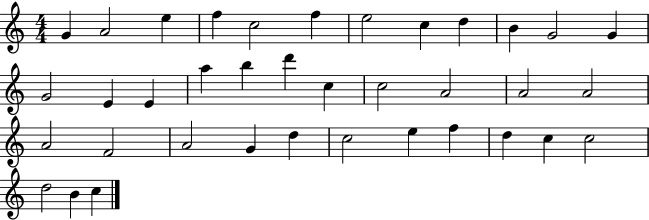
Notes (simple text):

G4/q A4/h E5/q F5/q C5/h F5/q E5/h C5/q D5/q B4/q G4/h G4/q G4/h E4/q E4/q A5/q B5/q D6/q C5/q C5/h A4/h A4/h A4/h A4/h F4/h A4/h G4/q D5/q C5/h E5/q F5/q D5/q C5/q C5/h D5/h B4/q C5/q